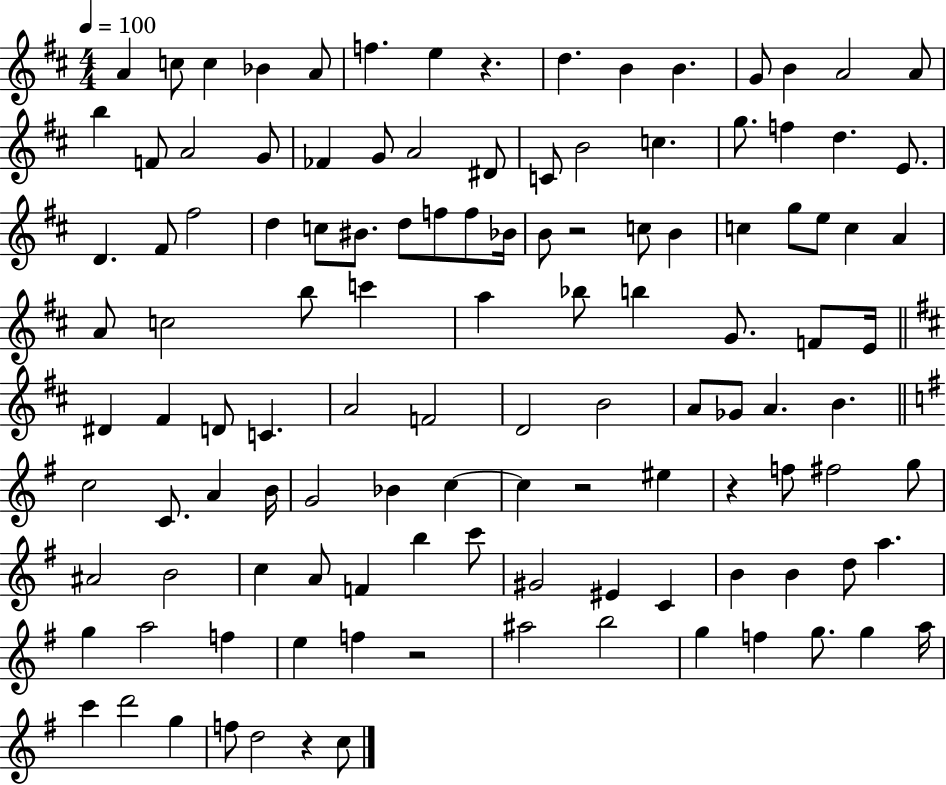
{
  \clef treble
  \numericTimeSignature
  \time 4/4
  \key d \major
  \tempo 4 = 100
  a'4 c''8 c''4 bes'4 a'8 | f''4. e''4 r4. | d''4. b'4 b'4. | g'8 b'4 a'2 a'8 | \break b''4 f'8 a'2 g'8 | fes'4 g'8 a'2 dis'8 | c'8 b'2 c''4. | g''8. f''4 d''4. e'8. | \break d'4. fis'8 fis''2 | d''4 c''8 bis'8. d''8 f''8 f''8 bes'16 | b'8 r2 c''8 b'4 | c''4 g''8 e''8 c''4 a'4 | \break a'8 c''2 b''8 c'''4 | a''4 bes''8 b''4 g'8. f'8 e'16 | \bar "||" \break \key b \minor dis'4 fis'4 d'8 c'4. | a'2 f'2 | d'2 b'2 | a'8 ges'8 a'4. b'4. | \break \bar "||" \break \key g \major c''2 c'8. a'4 b'16 | g'2 bes'4 c''4~ | c''4 r2 eis''4 | r4 f''8 fis''2 g''8 | \break ais'2 b'2 | c''4 a'8 f'4 b''4 c'''8 | gis'2 eis'4 c'4 | b'4 b'4 d''8 a''4. | \break g''4 a''2 f''4 | e''4 f''4 r2 | ais''2 b''2 | g''4 f''4 g''8. g''4 a''16 | \break c'''4 d'''2 g''4 | f''8 d''2 r4 c''8 | \bar "|."
}